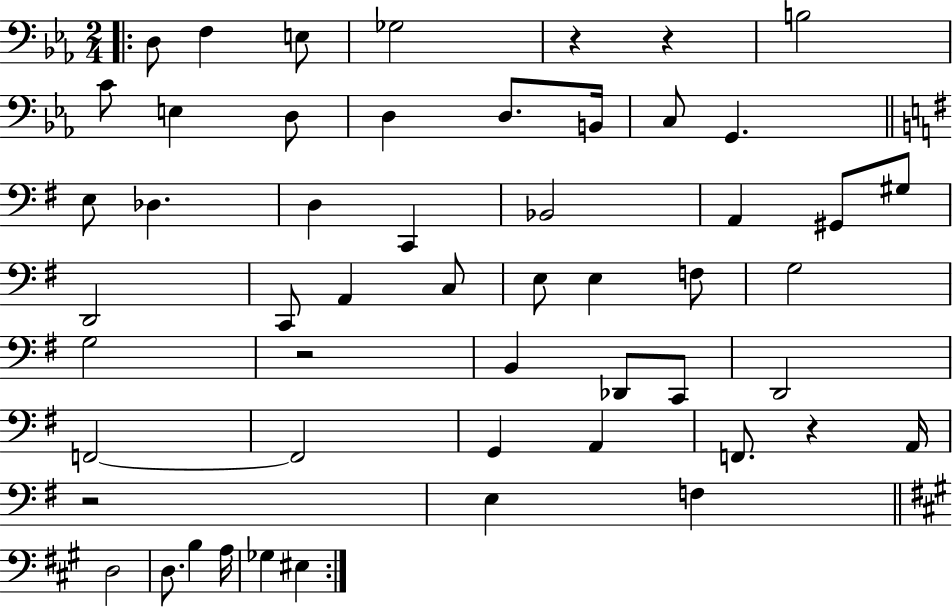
{
  \clef bass
  \numericTimeSignature
  \time 2/4
  \key ees \major
  \repeat volta 2 { \bar ".|:" d8 f4 e8 | ges2 | r4 r4 | b2 | \break c'8 e4 d8 | d4 d8. b,16 | c8 g,4. | \bar "||" \break \key e \minor e8 des4. | d4 c,4 | bes,2 | a,4 gis,8 gis8 | \break d,2 | c,8 a,4 c8 | e8 e4 f8 | g2 | \break g2 | r2 | b,4 des,8 c,8 | d,2 | \break f,2~ | f,2 | g,4 a,4 | f,8. r4 a,16 | \break r2 | e4 f4 | \bar "||" \break \key a \major d2 | d8. b4 a16 | ges4 eis4 | }
}